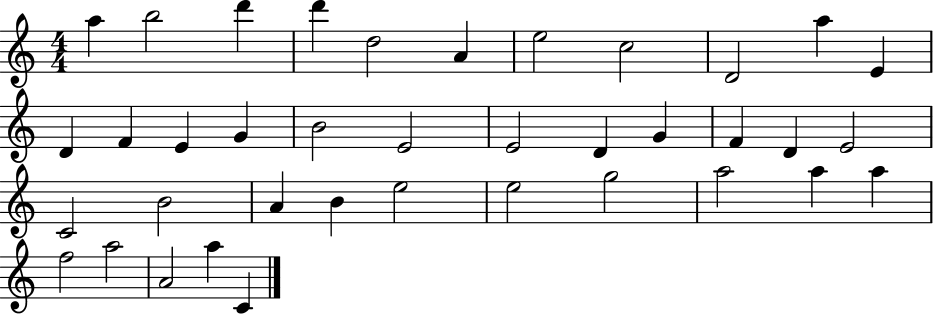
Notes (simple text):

A5/q B5/h D6/q D6/q D5/h A4/q E5/h C5/h D4/h A5/q E4/q D4/q F4/q E4/q G4/q B4/h E4/h E4/h D4/q G4/q F4/q D4/q E4/h C4/h B4/h A4/q B4/q E5/h E5/h G5/h A5/h A5/q A5/q F5/h A5/h A4/h A5/q C4/q